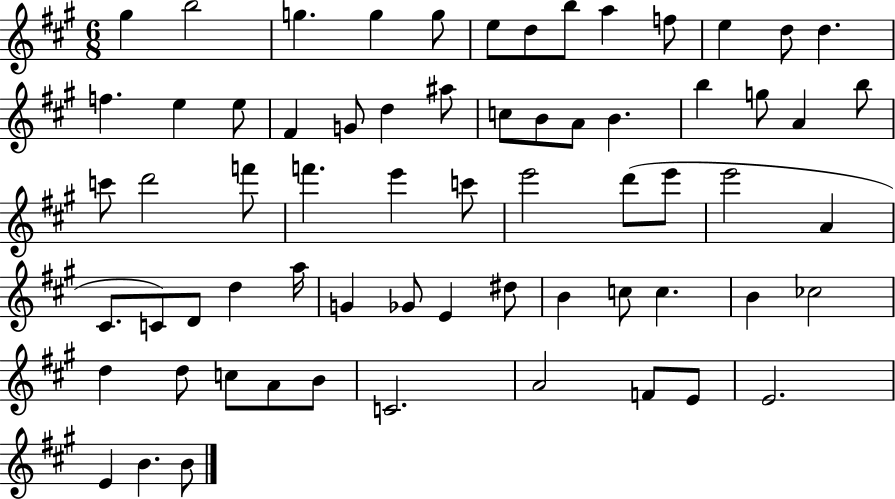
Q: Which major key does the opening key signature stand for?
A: A major